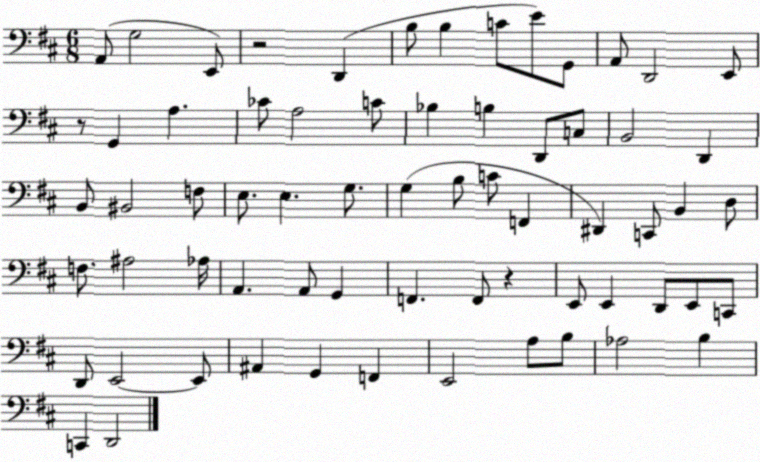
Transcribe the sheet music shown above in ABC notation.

X:1
T:
M:6/8
L:1/8
K:D clef=bass
(A,, G,4 E,,) | z4 (D,,2 | B, B,2 =C E) G,, | A,, D,,4 E,, |
z G,,2 A,3 | _C A,4 =C | _B,2 =B,2 D,, =C, | B,,4 D,,2 |
B,, ^B,,4 =F, | E,3/2 E,3 G,3/2 | (G,2 B, =C =F,,2 | ^D,,2) =C,, B,,2 =D, |
=F,3/2 ^A,4 _A,/2 | A,,3 A,, G,,2 | =F,,3 =F,, z2 | E,, E,,2 D,, E,, =C,, |
D,, E,,4- E,, | ^A,,2 G,,2 =F,,2 | E,,4 A, B, | _A,4 B,2 |
=C,,2 D,,4 |]